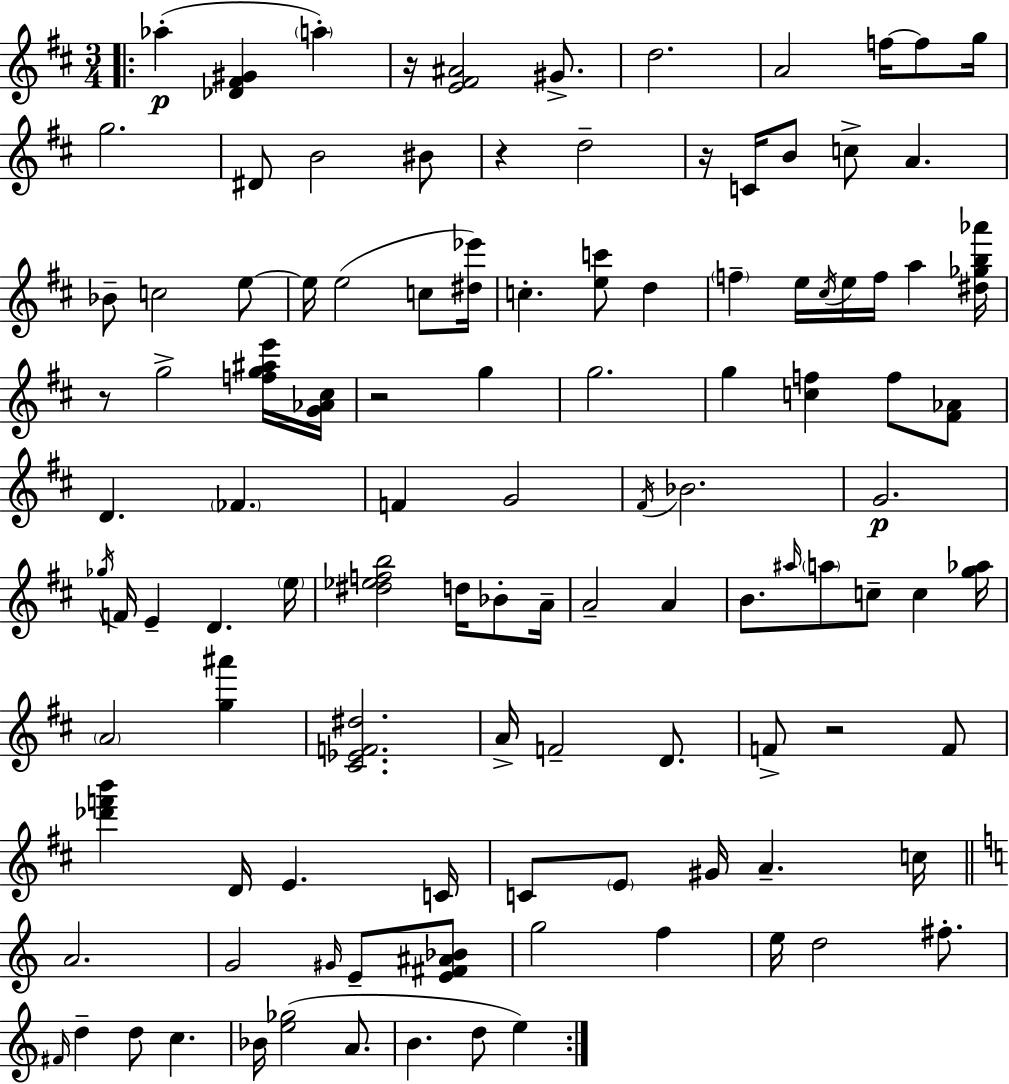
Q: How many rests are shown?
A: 6